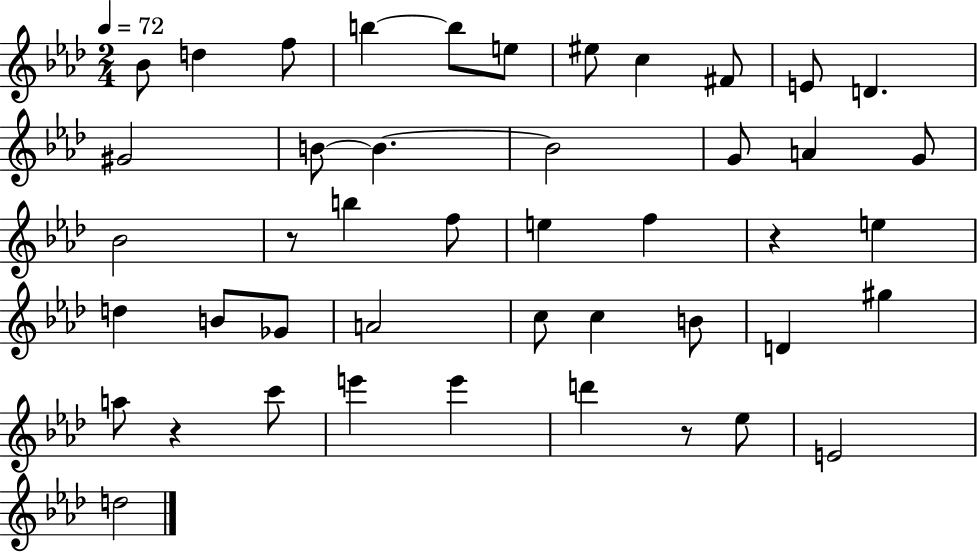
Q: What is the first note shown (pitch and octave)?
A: Bb4